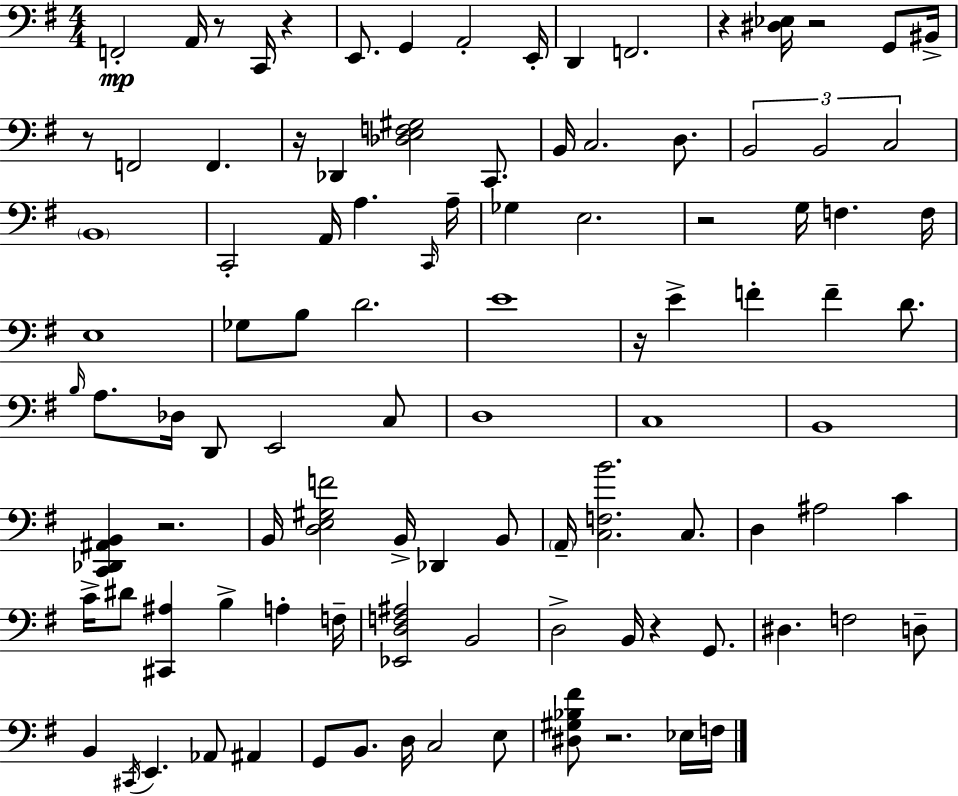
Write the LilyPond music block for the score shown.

{
  \clef bass
  \numericTimeSignature
  \time 4/4
  \key e \minor
  f,2-.\mp a,16 r8 c,16 r4 | e,8. g,4 a,2-. e,16-. | d,4 f,2. | r4 <dis ees>16 r2 g,8 bis,16-> | \break r8 f,2 f,4. | r16 des,4 <des e f gis>2 c,8. | b,16 c2. d8. | \tuplet 3/2 { b,2 b,2 c2 } | \break \parenthesize b,1 | c,2-. a,16 a4. \grace { c,16 } a16-- | ges4 e2. | r2 g16 f4. f16 | \break e1 | ges8 b8 d'2. | e'1 | r16 e'4-> f'4-. f'4-- d'8. | \break \grace { b16 } a8. des16 d,8 e,2 c8 | d1 | c1 | b,1 | \break <c, des, ais, b,>4 r2. | b,16 <d e gis f'>2 b,16-> des,4 b,8 | \parenthesize a,16-- <c f b'>2. c8. | d4 ais2 c'4 | \break c'16-> dis'8 <cis, ais>4 b4-> a4-. f16-- | <ees, d f ais>2 b,2 | d2-> b,16 r4 g,8. | dis4. f2 d8-- | \break b,4 \acciaccatura { cis,16 } e,4. aes,8 ais,4 | g,8 b,8. d16 c2 e8 | <dis gis bes fis'>8 r2. ees16 f16 | \bar "|."
}